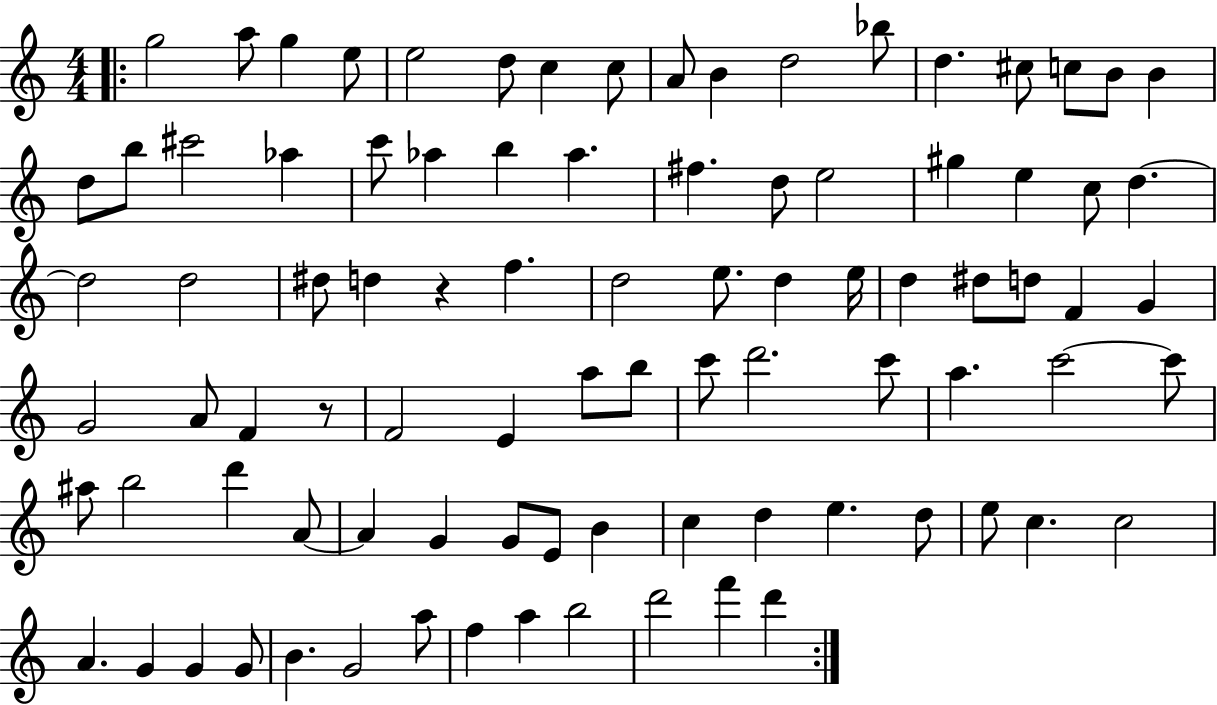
G5/h A5/e G5/q E5/e E5/h D5/e C5/q C5/e A4/e B4/q D5/h Bb5/e D5/q. C#5/e C5/e B4/e B4/q D5/e B5/e C#6/h Ab5/q C6/e Ab5/q B5/q Ab5/q. F#5/q. D5/e E5/h G#5/q E5/q C5/e D5/q. D5/h D5/h D#5/e D5/q R/q F5/q. D5/h E5/e. D5/q E5/s D5/q D#5/e D5/e F4/q G4/q G4/h A4/e F4/q R/e F4/h E4/q A5/e B5/e C6/e D6/h. C6/e A5/q. C6/h C6/e A#5/e B5/h D6/q A4/e A4/q G4/q G4/e E4/e B4/q C5/q D5/q E5/q. D5/e E5/e C5/q. C5/h A4/q. G4/q G4/q G4/e B4/q. G4/h A5/e F5/q A5/q B5/h D6/h F6/q D6/q